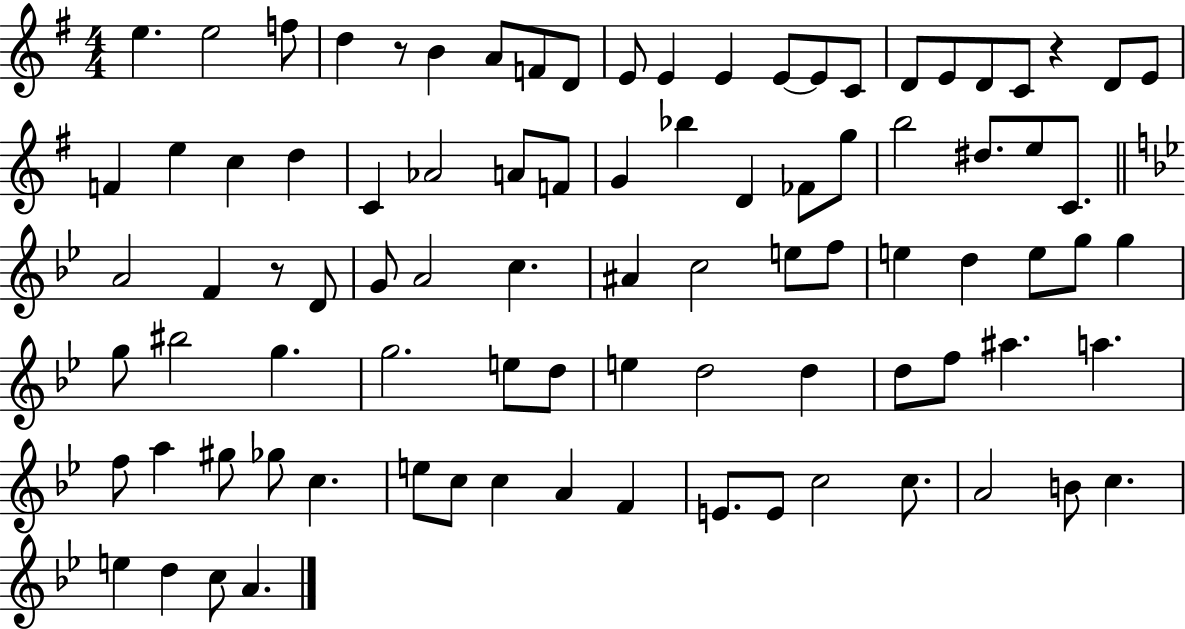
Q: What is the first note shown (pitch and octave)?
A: E5